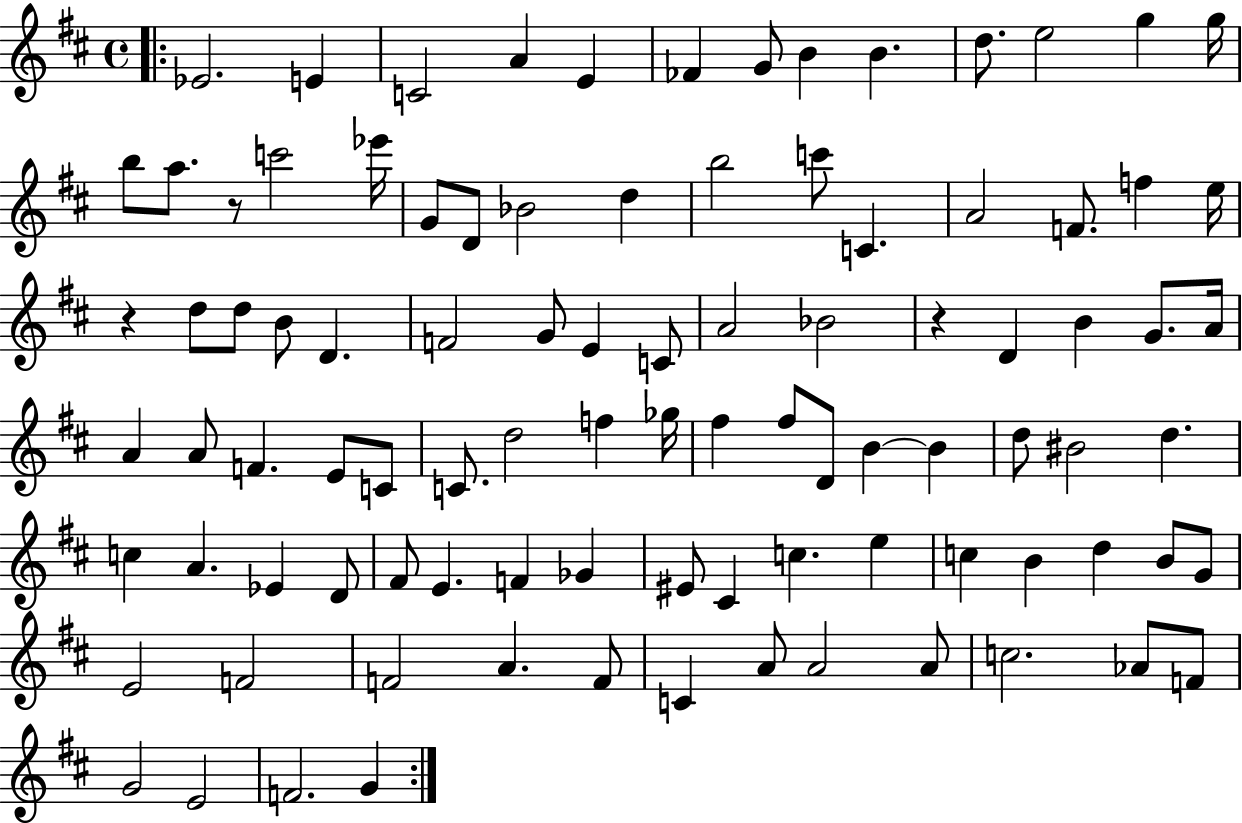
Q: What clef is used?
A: treble